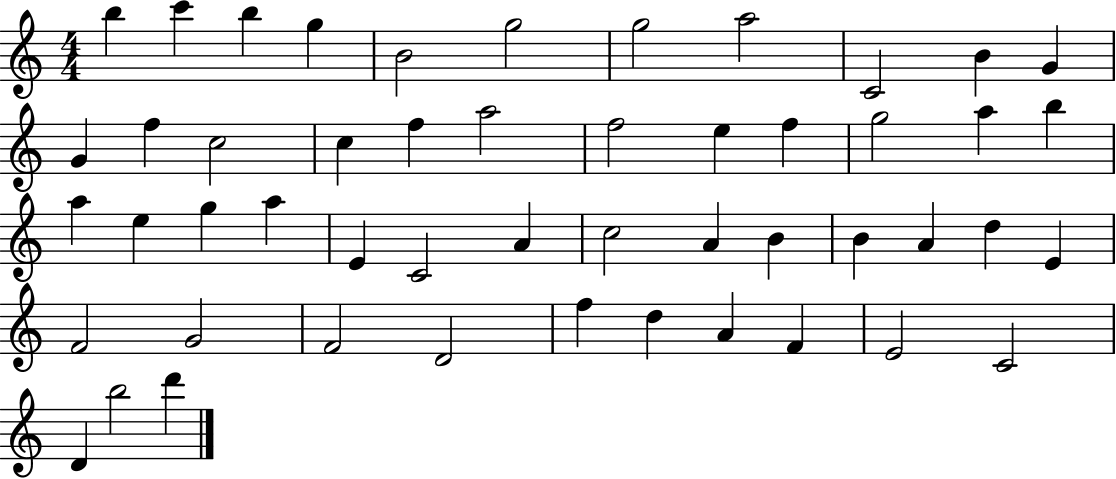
{
  \clef treble
  \numericTimeSignature
  \time 4/4
  \key c \major
  b''4 c'''4 b''4 g''4 | b'2 g''2 | g''2 a''2 | c'2 b'4 g'4 | \break g'4 f''4 c''2 | c''4 f''4 a''2 | f''2 e''4 f''4 | g''2 a''4 b''4 | \break a''4 e''4 g''4 a''4 | e'4 c'2 a'4 | c''2 a'4 b'4 | b'4 a'4 d''4 e'4 | \break f'2 g'2 | f'2 d'2 | f''4 d''4 a'4 f'4 | e'2 c'2 | \break d'4 b''2 d'''4 | \bar "|."
}